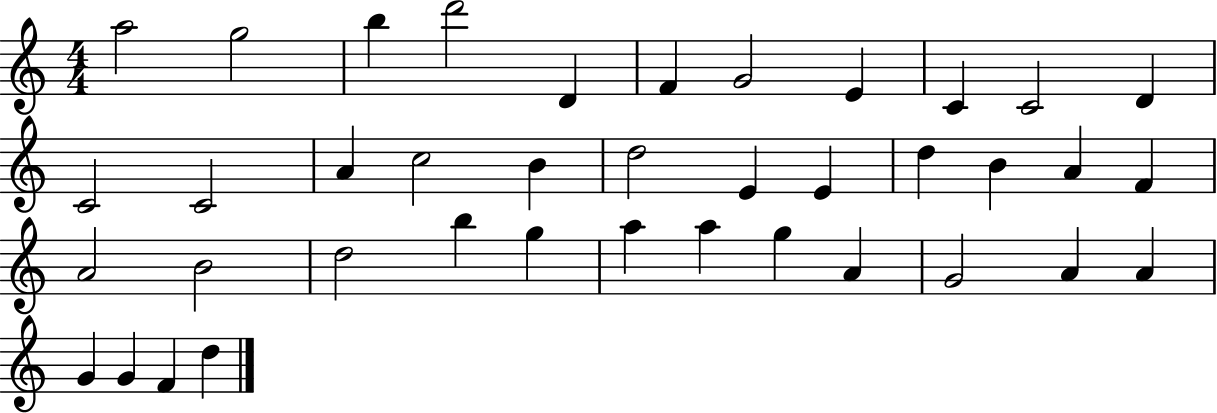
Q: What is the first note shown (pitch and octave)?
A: A5